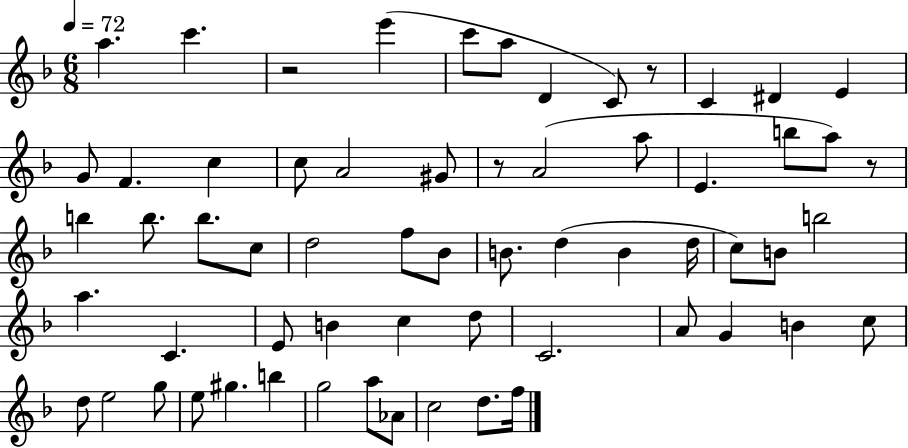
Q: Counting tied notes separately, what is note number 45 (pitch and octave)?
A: B4